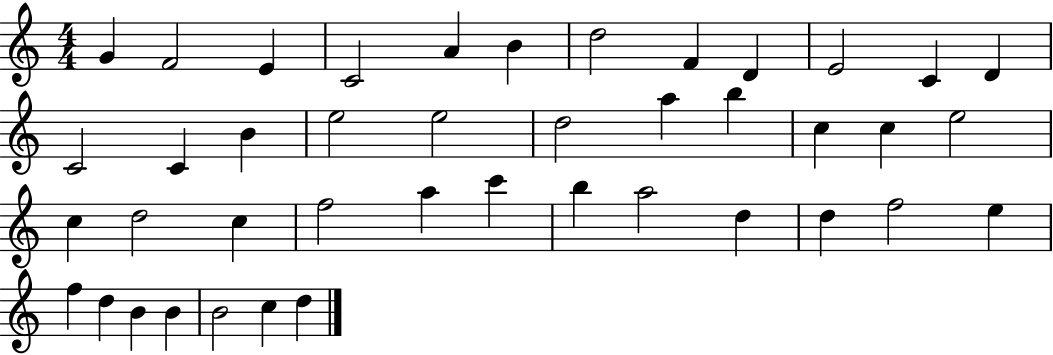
{
  \clef treble
  \numericTimeSignature
  \time 4/4
  \key c \major
  g'4 f'2 e'4 | c'2 a'4 b'4 | d''2 f'4 d'4 | e'2 c'4 d'4 | \break c'2 c'4 b'4 | e''2 e''2 | d''2 a''4 b''4 | c''4 c''4 e''2 | \break c''4 d''2 c''4 | f''2 a''4 c'''4 | b''4 a''2 d''4 | d''4 f''2 e''4 | \break f''4 d''4 b'4 b'4 | b'2 c''4 d''4 | \bar "|."
}